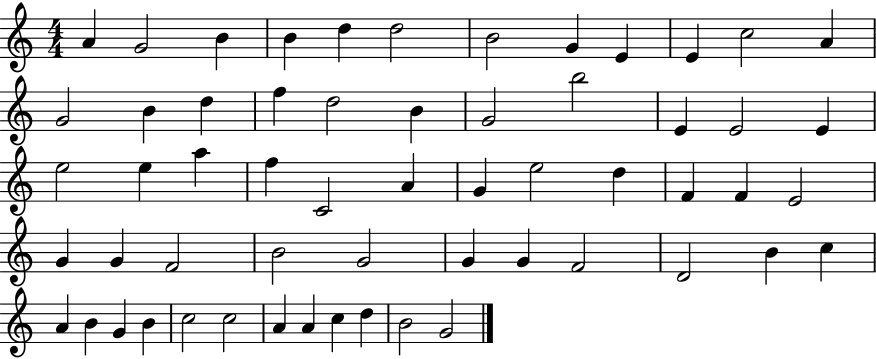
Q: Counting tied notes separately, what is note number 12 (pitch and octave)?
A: A4